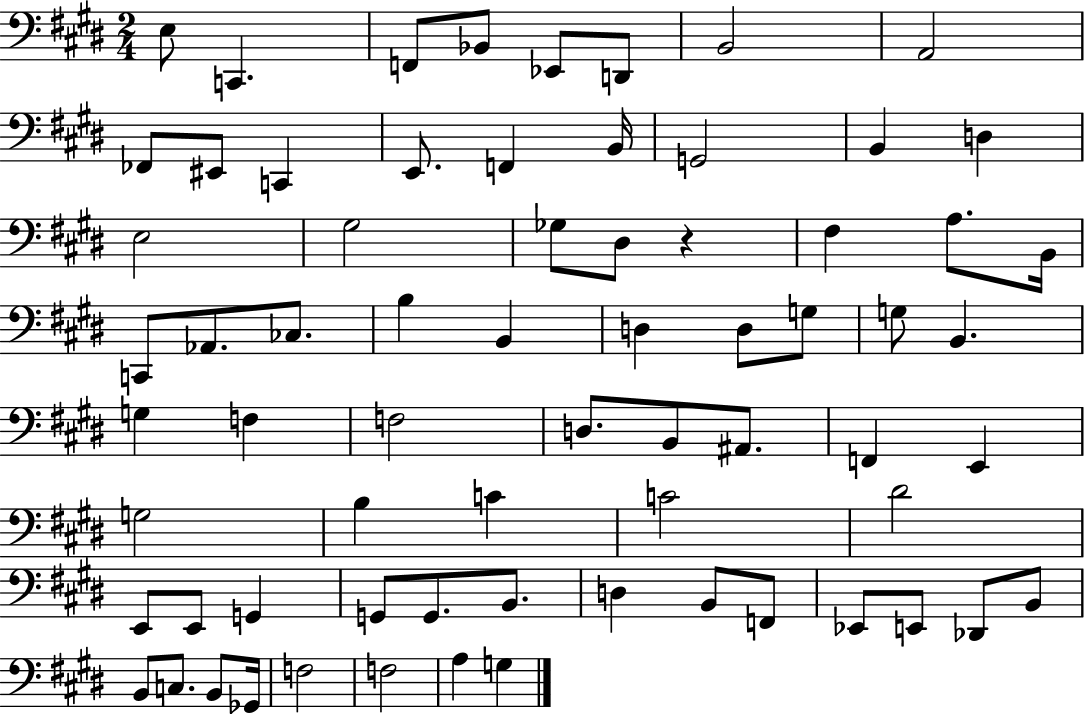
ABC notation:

X:1
T:
M:2/4
L:1/8
K:E clef=bass
E, =C,,3 | =F,, _B,, _E,, =D,, | B,,4 | A,,4 |
_F,, ^E,, =C,,2 | E,,3/2 =F,,2 B,,/2 | =G,,4 | B,,2 =D,2 |
E,4 | G,4 | _G, D, z2 | F,2 A,3/2 B,,/2 |
=C,, _A,,3/2 _C,3/2 | B,2 B,,2 | =D,2 =D, =G, | =G, B,,3 |
=G,2 =F,2 | =F,4 | =D,3/2 B,, ^A,,3/2 | =F,,2 E,,2 |
=G,4 | B,2 =C2 | =C4 | D4 |
E,, E,, =G,,2 | =G,, =G,,3/2 B,,3/2 | =D,2 B,, =F,, | _E,, =E,, _D,, B,, |
B,, =C,3/2 B,, _G,,/2 | =F,4 | =F,4 | A,2 =G,2 |]